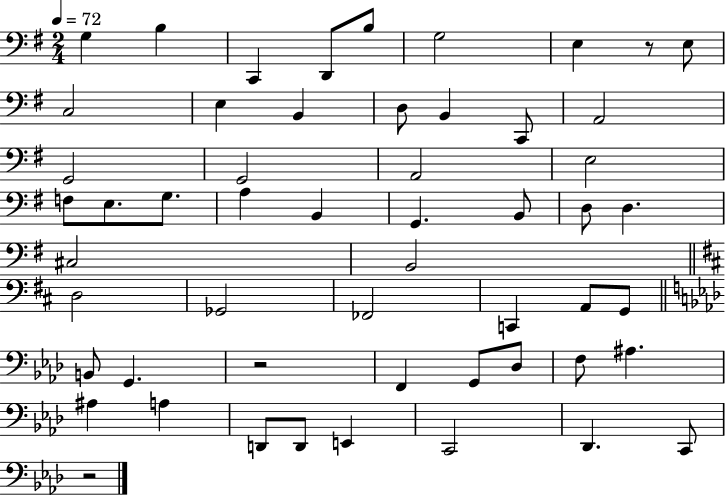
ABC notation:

X:1
T:
M:2/4
L:1/8
Q:1/4=72
K:G clef=bass
G,2 B,2 | C,,2 D,, B, | G,4 | E,2 z E, |
C,4 | E,2 B,,2 | D, B,,2 C,, | A,,4 |
G,,4 | G,,4 | A,,4 | E,4 |
=F, E,3/2 G,3/2 | A,2 B,,2 | G,,3 B,, | D, D,3 |
^C,4 | B,,4 ||
K:D clef=bass
D,4 | _G,,4 | _F,,4 | =C,,2 A,, G,, ||
K:Ab clef=bass
=B,, G,,3 | z4 | F,,2 G,, D, | F, ^A,3 |
^A,2 =A,2 | =D,, =D,, =E,,2 | C,,4 | D,,3 C,, |
z4 |]